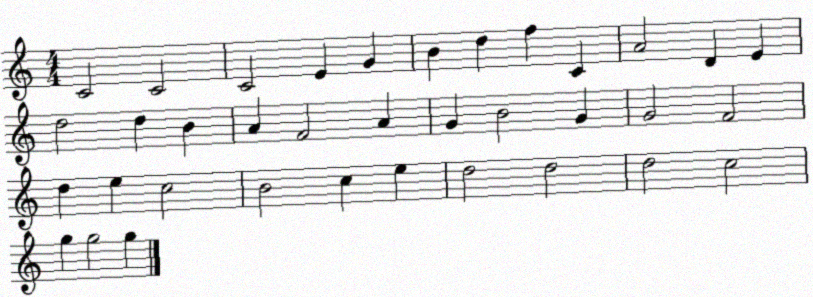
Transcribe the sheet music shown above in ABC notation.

X:1
T:
M:4/4
L:1/8
K:C
C4 C4 | C4 E2 G2 | B2 d2 f2 C2 | A4 D2 E2 |
d4 d2 B2 | A2 F4 A2 | G2 B4 G2 | G4 F4 |
d2 e2 c4 | B4 c2 e2 | d4 d4 | d4 c4 |
g2 g4 g2 |]